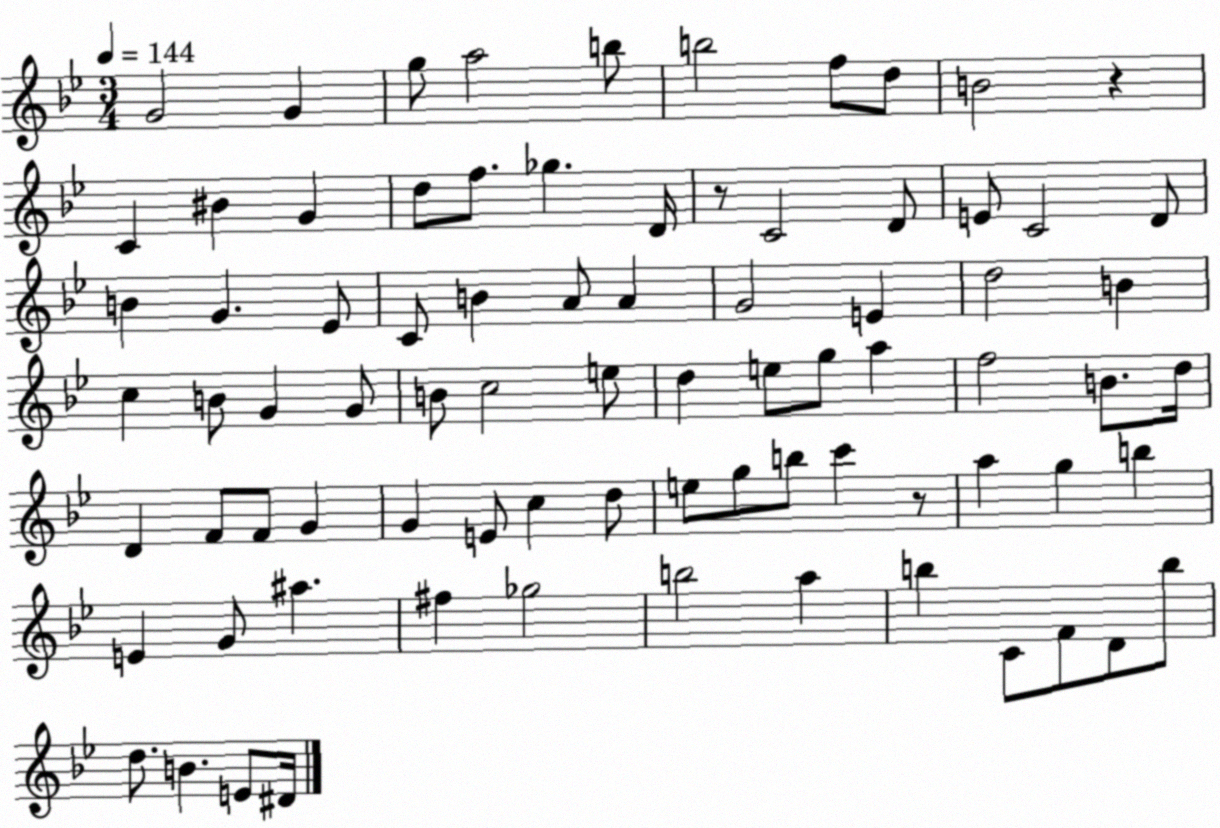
X:1
T:
M:3/4
L:1/8
Q:1/4=144
K:Bb
G4 G2 | g a4 =b | =b4 f d | =B4 z2 |
C2 ^B2 G2 | d f3/2 _g3 D/2 | z C4 D | =E C4 D |
=B2 G3 E | C =B2 A A2 | G4 =E2 | d4 =B2 |
c2 =B G2 G | =B c4 =e | d2 =e g a2 | f4 =B3/2 d/2 |
D2 F F G2 | G2 =E c2 d | =e g =b c'2 z | a2 g2 =b2 |
=E2 G ^a3 | ^f2 _g4 | =b4 a2 | =b2 C F D =b |
d3/2 =B3 =E ^D/2 |]